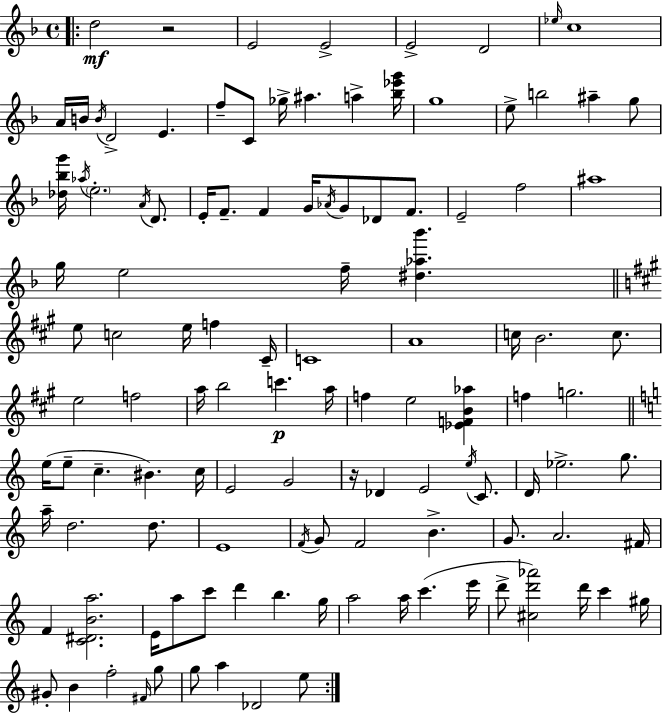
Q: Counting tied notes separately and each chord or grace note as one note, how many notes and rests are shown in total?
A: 117